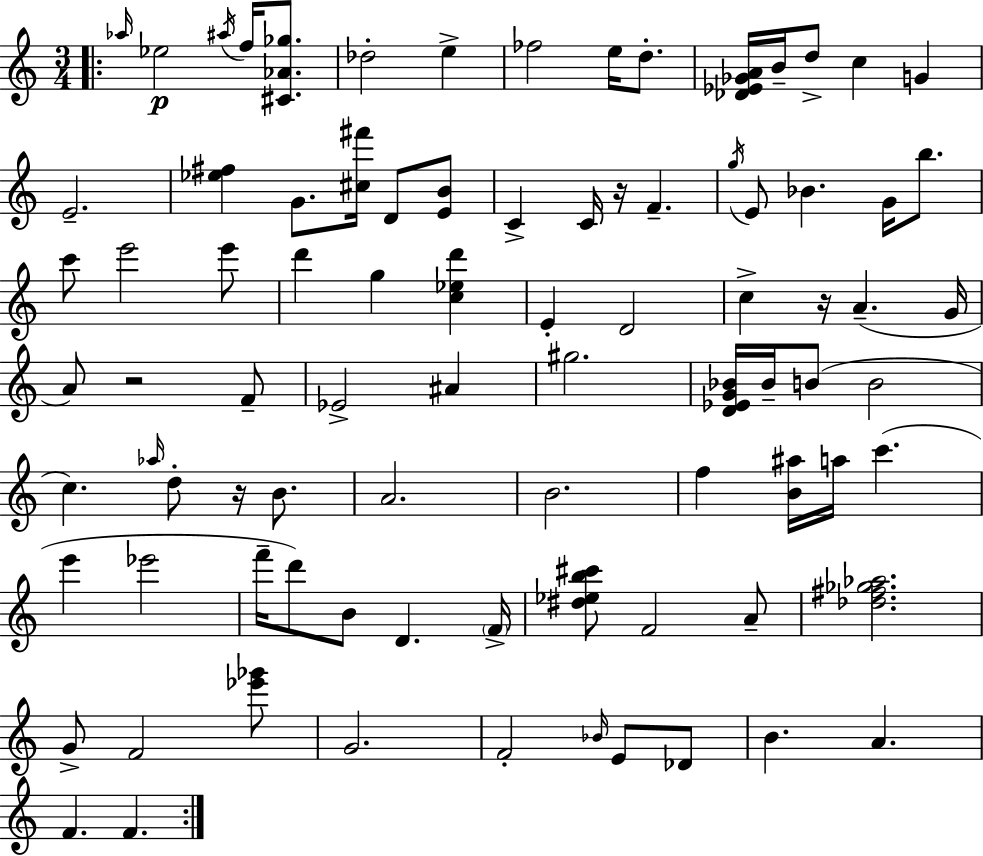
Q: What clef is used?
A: treble